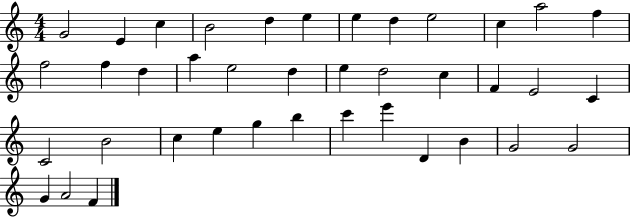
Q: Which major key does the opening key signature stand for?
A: C major